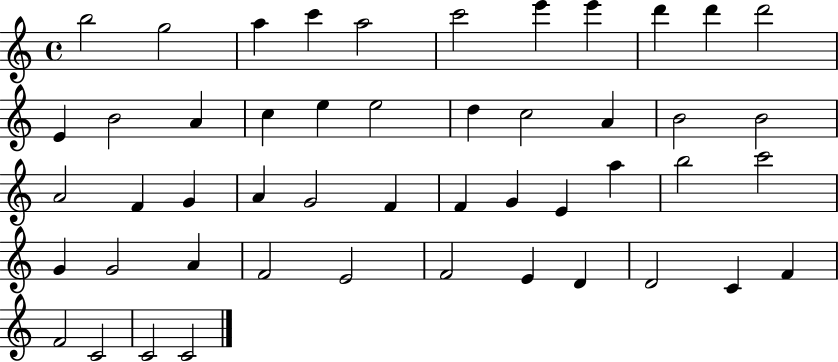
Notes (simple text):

B5/h G5/h A5/q C6/q A5/h C6/h E6/q E6/q D6/q D6/q D6/h E4/q B4/h A4/q C5/q E5/q E5/h D5/q C5/h A4/q B4/h B4/h A4/h F4/q G4/q A4/q G4/h F4/q F4/q G4/q E4/q A5/q B5/h C6/h G4/q G4/h A4/q F4/h E4/h F4/h E4/q D4/q D4/h C4/q F4/q F4/h C4/h C4/h C4/h